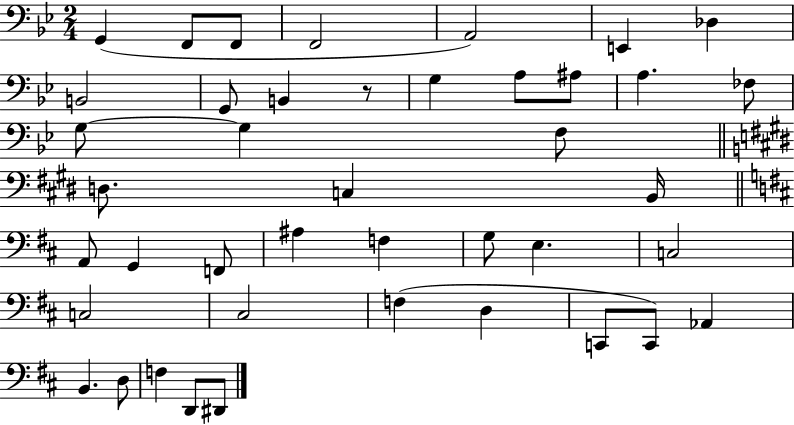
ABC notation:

X:1
T:
M:2/4
L:1/8
K:Bb clef=bass
(G,,2 F,, F,, | F,,4 | A,,4) | =E,,2 _D,2 |
=B,,4 | G,, =B,,2 z | G,2 A, ^A, | A,3 _F, |
G,- G,2 F, ||
K:E clef=bass
=D,3/2 =C,2 B,,/2 ||
K:D clef=bass
A,, G,,2 =F,, | ^A,2 =F,2 | G, E,3 | =C,4 |
=C,4 | C,4 | (=F,2 D,2 | =C,, =C,,) _A,,2 |
B,,3 D, | =F,2 D,, ^D,, |]